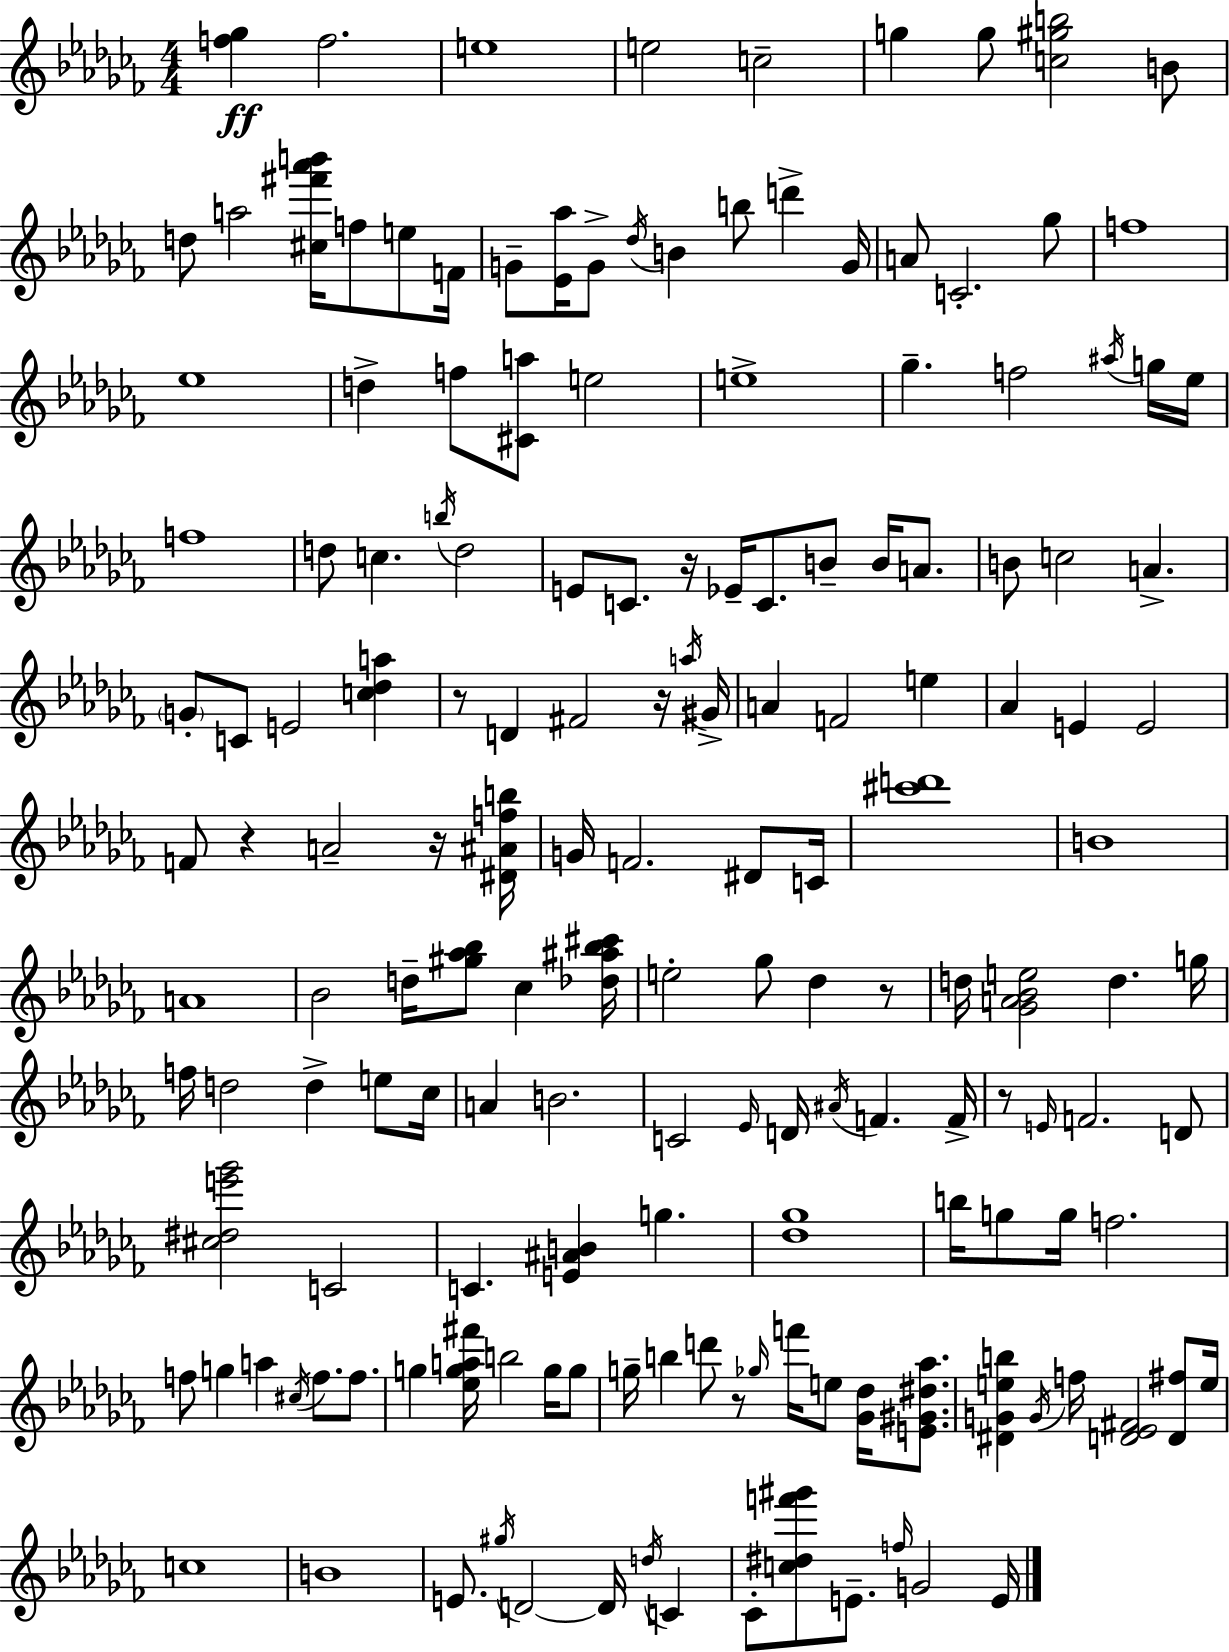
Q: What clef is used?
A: treble